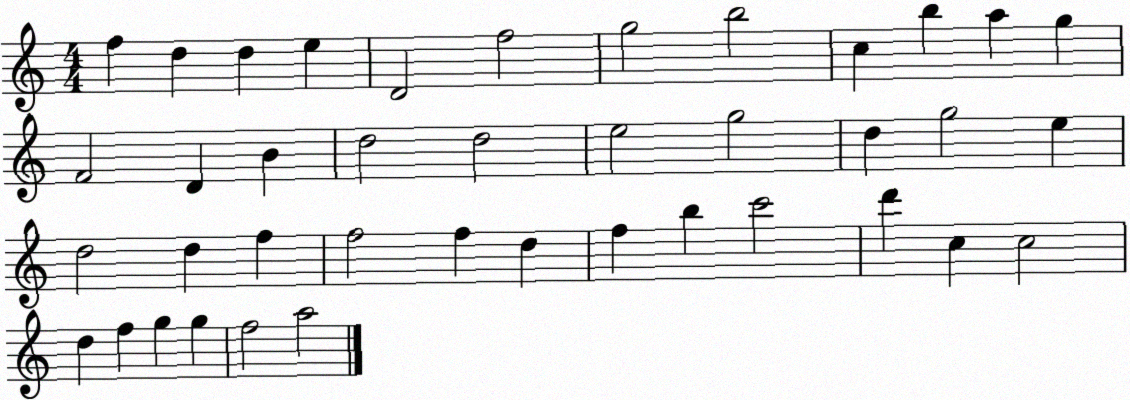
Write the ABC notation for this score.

X:1
T:
M:4/4
L:1/8
K:C
f2 d2 d2 e2 | D4 f4 | g4 b4 | c2 b2 a2 g2 |
F4 D2 B2 | d4 d4 | e4 g4 | d2 g4 e2 |
d4 d2 f2 | f4 f2 d2 | f2 b2 c'4 | d'2 c2 c4 |
d2 f2 g2 g2 | f4 a4 |]